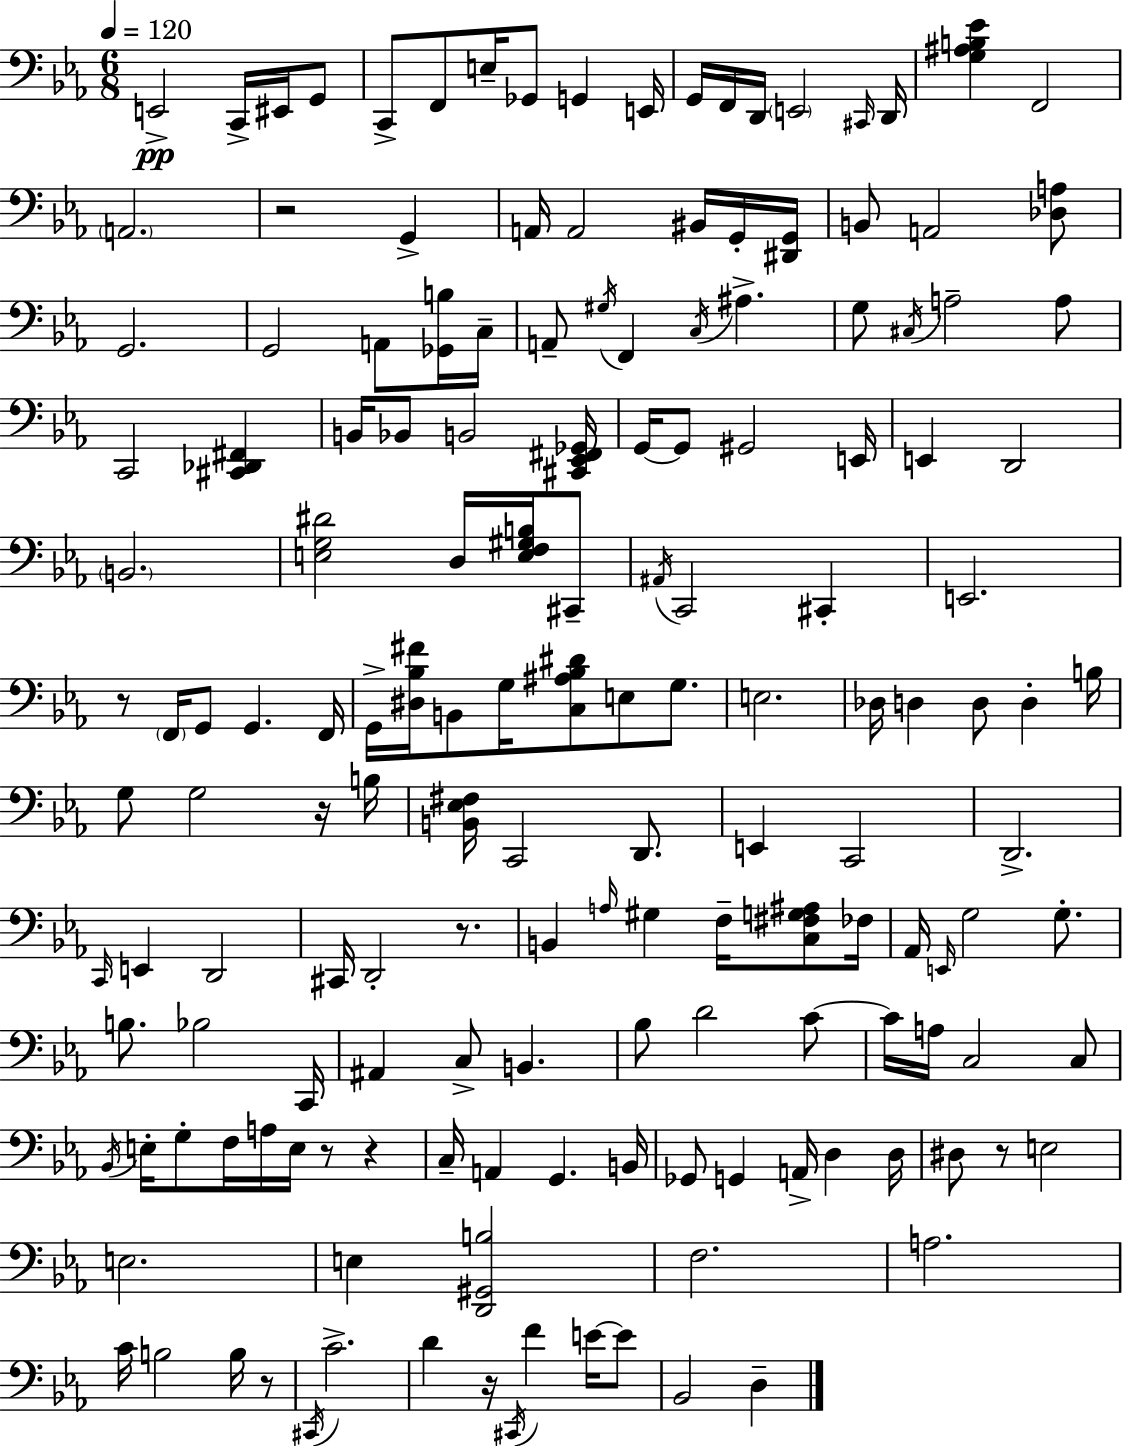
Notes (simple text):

E2/h C2/s E#2/s G2/e C2/e F2/e E3/s Gb2/e G2/q E2/s G2/s F2/s D2/s E2/h {C#2/s} D2/s [G3,A#3,B3,Eb4]/q F2/h A2/h. R/h G2/q A2/s A2/h B#2/s G2/s [D#2,G2]/s B2/e A2/h [Db3,A3]/e G2/h. G2/h A2/e [Gb2,B3]/s C3/s A2/e {G#3/s} F2/q {C3/s} A#3/q. G3/e {C#3/s} A3/h A3/e C2/h [C#2,Db2,F#2]/q B2/s Bb2/e B2/h [C#2,Eb2,F#2,Gb2]/s G2/s G2/e G#2/h E2/s E2/q D2/h B2/h. [E3,G3,D#4]/h D3/s [E3,F3,G#3,B3]/s C#2/e {A#2/s} C2/h C#2/q E2/h. R/e F2/s G2/e G2/q. F2/s G2/s [D#3,Bb3,F#4]/s B2/e G3/s [C3,A#3,Bb3,D#4]/e E3/e G3/e. E3/h. Db3/s D3/q D3/e D3/q B3/s G3/e G3/h R/s B3/s [B2,Eb3,F#3]/s C2/h D2/e. E2/q C2/h D2/h. {C2/s} E2/q D2/h C#2/s D2/h R/e. B2/q {A3/s} G#3/q F3/s [C3,F#3,G3,A#3]/e Fb3/s Ab2/s {E2/s} G3/h G3/e. B3/e. Bb3/h C2/s A#2/q C3/e B2/q. Bb3/e D4/h C4/e C4/s A3/s C3/h C3/e {Bb2/s} E3/s G3/e F3/s A3/s E3/s R/e R/q C3/s A2/q G2/q. B2/s Gb2/e G2/q A2/s D3/q D3/s D#3/e R/e E3/h E3/h. E3/q [D2,G#2,B3]/h F3/h. A3/h. C4/s B3/h B3/s R/e {C#2/s} C4/h. D4/q R/s {C#2/s} F4/q E4/s E4/e Bb2/h D3/q